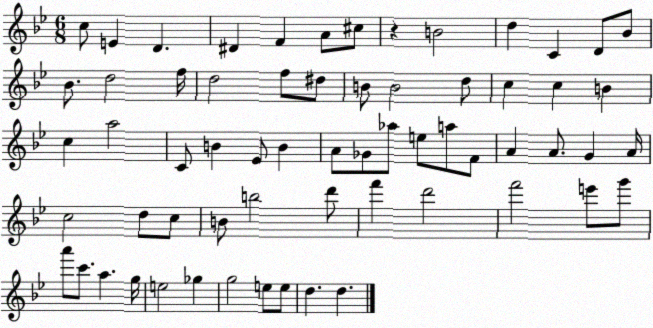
X:1
T:
M:6/8
L:1/8
K:Bb
c =E2 D3 | ^D2 F2 A ^c | z2 =B4 | d2 C2 D B |
B3/2 d4 f/2 | d4 f ^d | =B =B4 d | c2 c2 =B2 |
c2 a4 | C =B2 E =B2 | A _G _a =e =a F | A2 A3/2 G2 A/2 |
c4 d c | =B =b4 d' | f'2 d'4 | f'4 =e' g' |
a' c'3/2 a3 g/2 | =e4 _g2 | g4 =e =e | d3 d3 |]